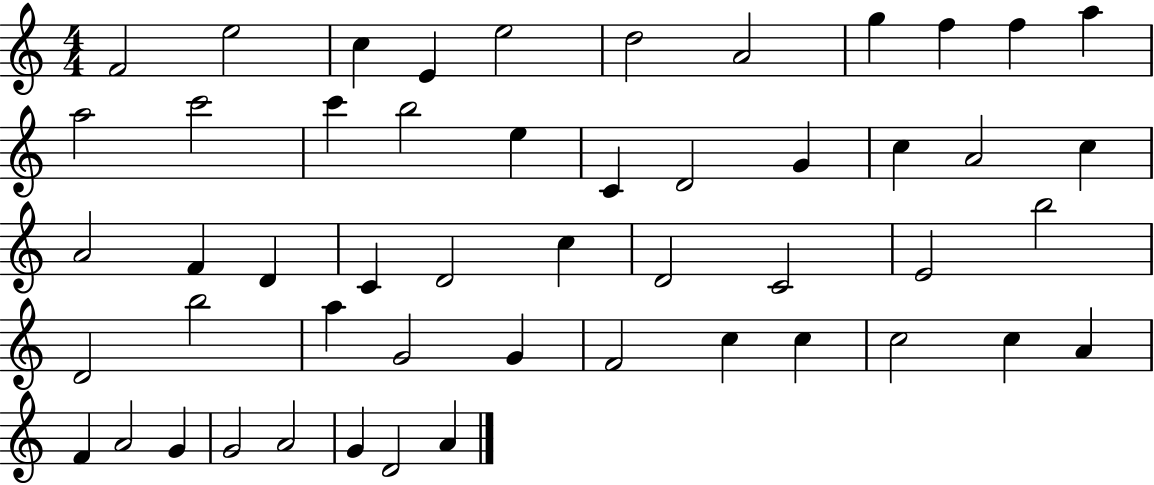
X:1
T:
M:4/4
L:1/8
K:C
F4 e4 | c2 E2 e4 | d4 A4 | g2 f2 f2 a2 |
a4 c'4 | c'2 b4 e2 | C2 D4 G2 | c2 A4 c2 |
A4 F2 D2 | C2 D4 c2 | D4 C4 | E4 b4 |
D4 b4 | a2 G4 G2 | F4 c2 c2 | c4 c2 A2 |
F2 A4 G2 | G4 A4 | G2 D4 A2 |]